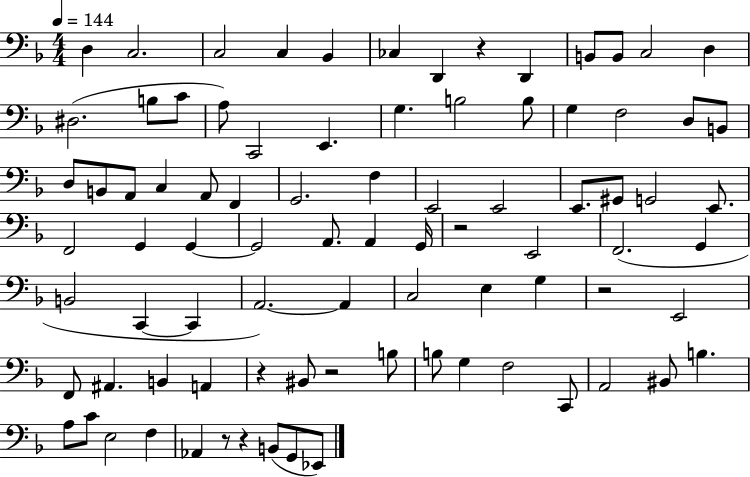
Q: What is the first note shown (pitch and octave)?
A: D3